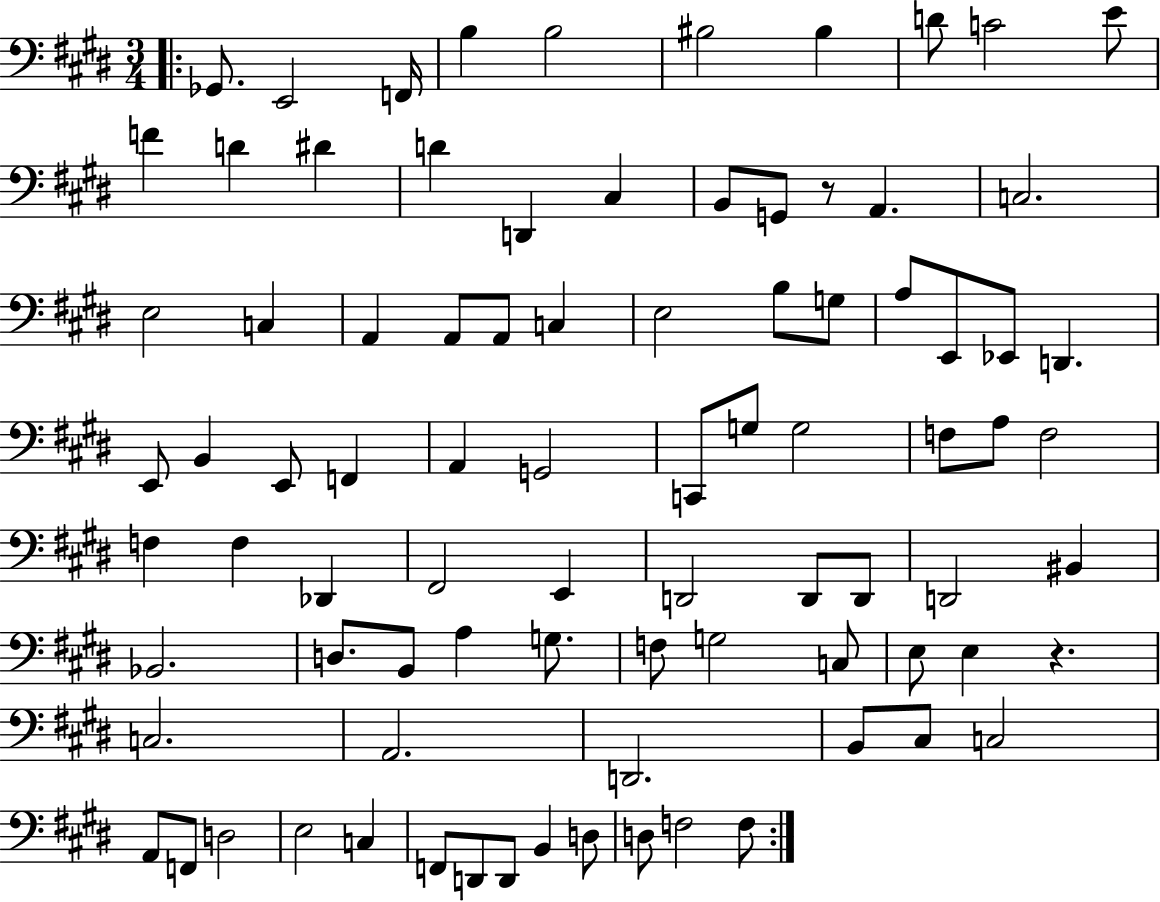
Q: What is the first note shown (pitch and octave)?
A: Gb2